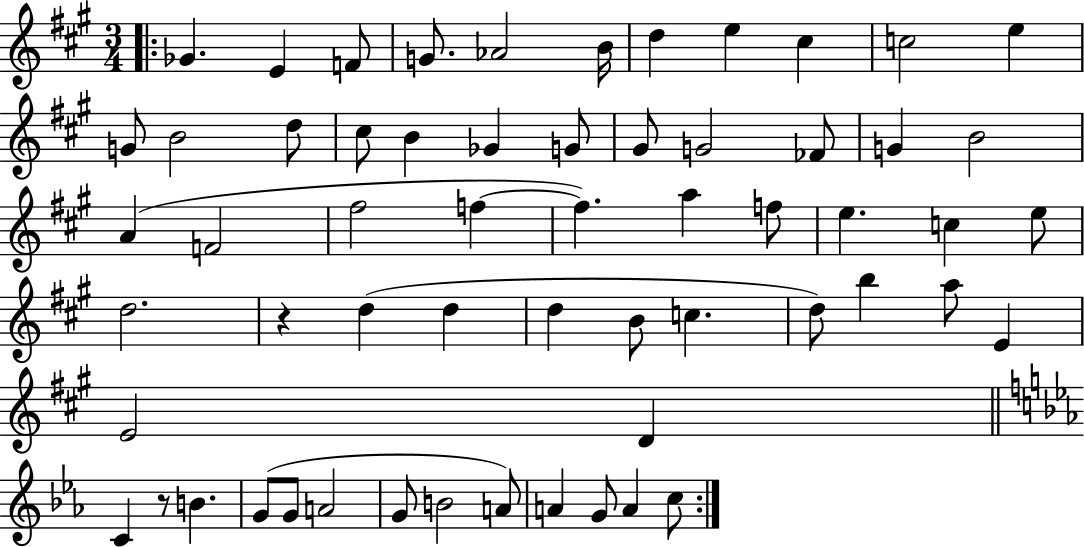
{
  \clef treble
  \numericTimeSignature
  \time 3/4
  \key a \major
  \repeat volta 2 { \bar ".|:" ges'4. e'4 f'8 | g'8. aes'2 b'16 | d''4 e''4 cis''4 | c''2 e''4 | \break g'8 b'2 d''8 | cis''8 b'4 ges'4 g'8 | gis'8 g'2 fes'8 | g'4 b'2 | \break a'4( f'2 | fis''2 f''4~ | f''4.) a''4 f''8 | e''4. c''4 e''8 | \break d''2. | r4 d''4( d''4 | d''4 b'8 c''4. | d''8) b''4 a''8 e'4 | \break e'2 d'4 | \bar "||" \break \key ees \major c'4 r8 b'4. | g'8( g'8 a'2 | g'8 b'2 a'8) | a'4 g'8 a'4 c''8 | \break }
}